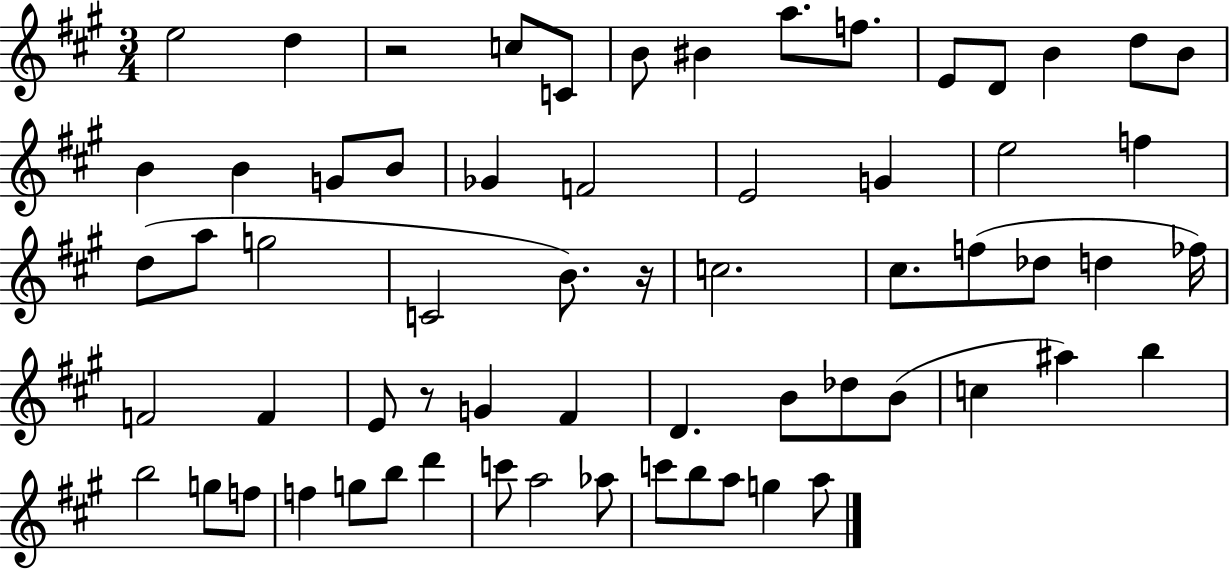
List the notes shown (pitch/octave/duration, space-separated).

E5/h D5/q R/h C5/e C4/e B4/e B#4/q A5/e. F5/e. E4/e D4/e B4/q D5/e B4/e B4/q B4/q G4/e B4/e Gb4/q F4/h E4/h G4/q E5/h F5/q D5/e A5/e G5/h C4/h B4/e. R/s C5/h. C#5/e. F5/e Db5/e D5/q Fb5/s F4/h F4/q E4/e R/e G4/q F#4/q D4/q. B4/e Db5/e B4/e C5/q A#5/q B5/q B5/h G5/e F5/e F5/q G5/e B5/e D6/q C6/e A5/h Ab5/e C6/e B5/e A5/e G5/q A5/e